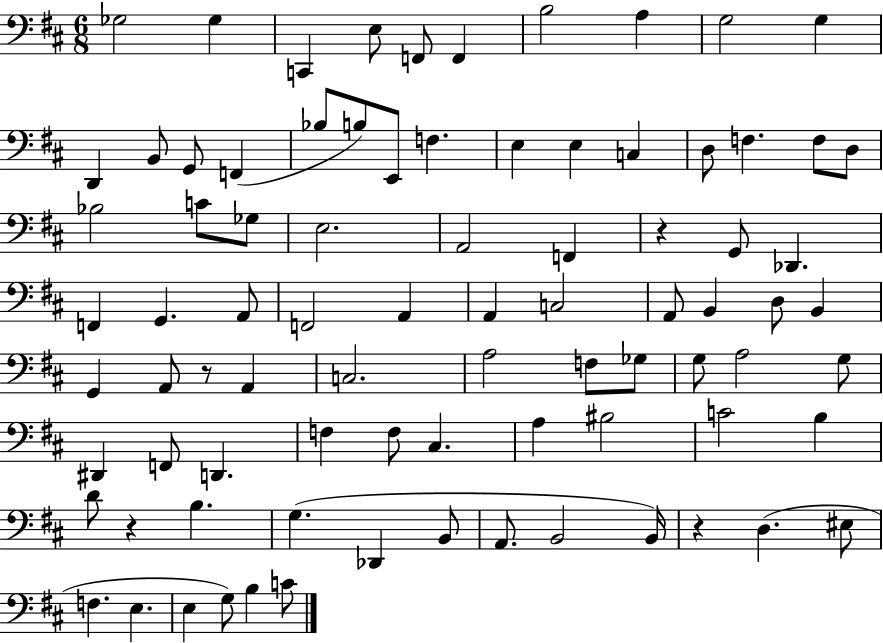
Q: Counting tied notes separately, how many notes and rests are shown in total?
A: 84